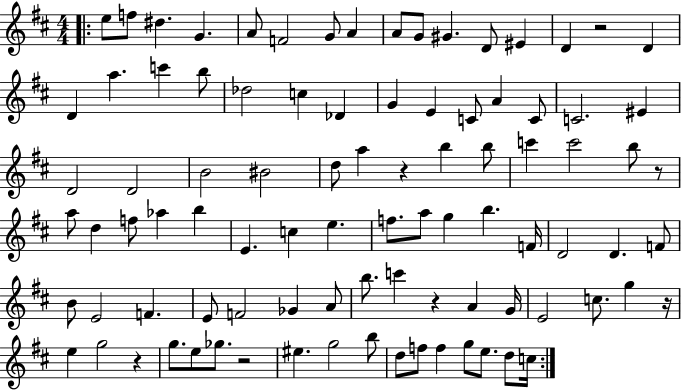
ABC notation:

X:1
T:
M:4/4
L:1/8
K:D
|: e =f ^d3 G3 | A =F4 G A2 | A G ^G3 D ^E2 | D2 z4 D2 |
D2 a3 =c'2 b | _d4 =c2 _D2 | G2 E2 =C A2 =C | =C6 ^E2 |
D4 D4 | B4 ^B4 | d a2 z2 b2 b | =c'2 =c'4 b z |
a d2 =f _a2 b2 | E3 =c2 e3 | =f3/2 a g2 b3 =F/2 | D4 D3 =F |
B E4 =F3 | E =F4 _G2 A | b3/2 =c'2 z2 A2 G/2 | E4 =c3/2 g2 z/2 |
e2 g4 z2 | g3/2 e _g3/2 z4 | ^e3 g4 b | d =f =f2 g e3/2 d =c/2 :|